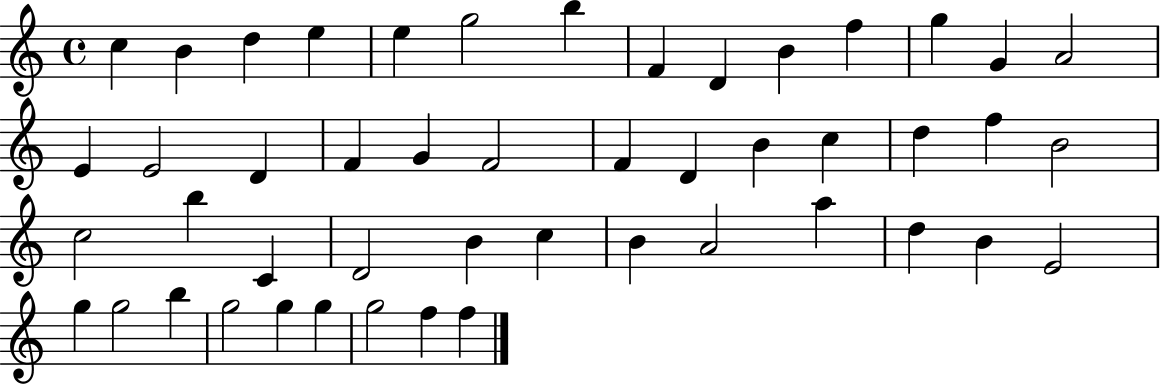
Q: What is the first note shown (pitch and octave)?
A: C5